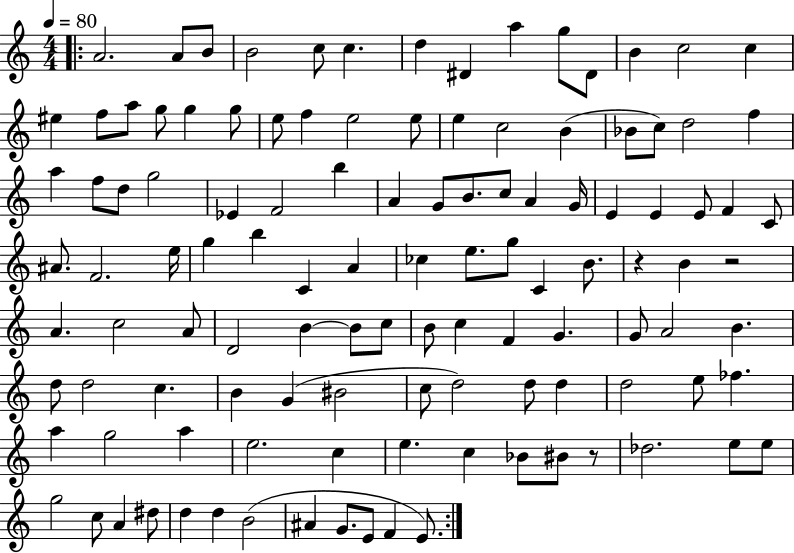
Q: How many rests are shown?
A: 3